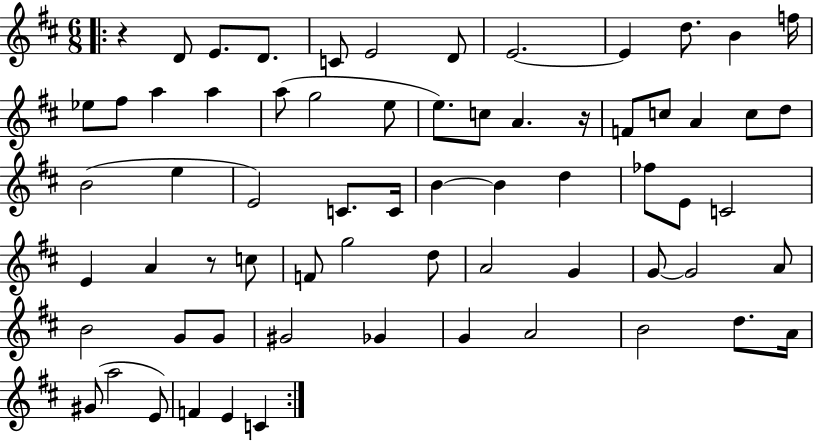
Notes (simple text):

R/q D4/e E4/e. D4/e. C4/e E4/h D4/e E4/h. E4/q D5/e. B4/q F5/s Eb5/e F#5/e A5/q A5/q A5/e G5/h E5/e E5/e. C5/e A4/q. R/s F4/e C5/e A4/q C5/e D5/e B4/h E5/q E4/h C4/e. C4/s B4/q B4/q D5/q Fb5/e E4/e C4/h E4/q A4/q R/e C5/e F4/e G5/h D5/e A4/h G4/q G4/e G4/h A4/e B4/h G4/e G4/e G#4/h Gb4/q G4/q A4/h B4/h D5/e. A4/s G#4/e A5/h E4/e F4/q E4/q C4/q